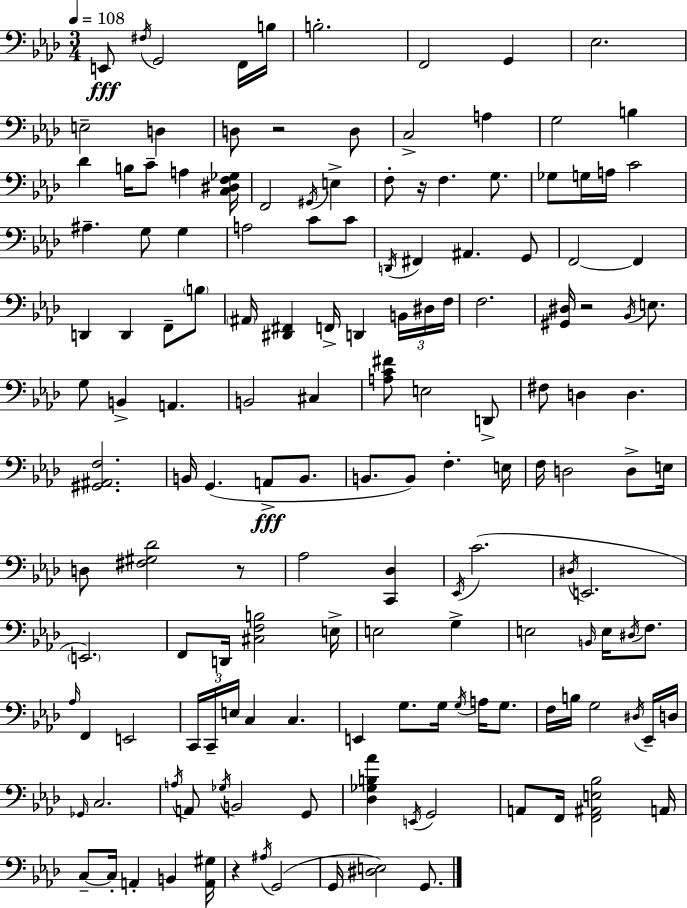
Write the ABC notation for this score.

X:1
T:
M:3/4
L:1/8
Q:1/4=108
K:Fm clef=bass
!fff!=E,, {/^F,/2} G,,4 =F,,/2 =B,/2 | .=B,6 | F,,4 G,,2 | E,6 |
!tenuto!=E,4 =D,2 | =D, z4 =D, | !accent!C,4 =A,2 | G,4 =B,2 |
D2 =B,/2 !tenuto!C =A,2 [C,^D,F,_G,]/2 | F,,4 {/^G,,/2} !accent!=E,2 | .F, z/2 F,3 G,3/2 | _G, =G,/2 =A,/2 C4 |
!tenuto!^A,3 G, G,2 | =A,4 C C | {/=D,,/2} ^F,,2 ^A,,3 G,, | F,,4- F,,2 |
=D,,2 =D,,2 !tenuto!F,, =B, | ^A,,/2 [^D,,^F,,]2 !accent!=F,,/2 =D,,2 (3=B,,/2 ^D,/2 =F,/2 | F,6 | [^G,,^D,]/2 z4 {/B,,/2} =E,3/2 |
G, !accent!=B,,2 =A,,3 | =B,,4 ^C,2 | [=A,C^F] =E,4 !accent!=D,, | ^F, =D,2 =D,3 |
[^G,,^A,,F,]6 | =B,,/2 (G,,3 !fff!!accent!=A,, =B,,3/2 | =B,,3/2 =B,,) .F,3 =E,/2 | F,/2 =D,4 !accent!=D, =E,/2 |
=D, [^F,^G,_D]4 z | A,4 [C,,D,]2 | {/E,,/2} (C6 | {/^D,/2} =E,,6 |
=E,,6) | F,, =D,,/2 [^C,F,=B,]4 !accent!=E,/2 | =E,4 !accent!G,2 | =E,4 {=B,,/2} =E,/2 {/^D,/2} F,3/2 |
{A,/2} F,,2 =E,,4 | (3C,,/2 !tenuto!C,,/2 =E,/2 C,2 C,3 | =E,,2 G,3/2 G,/2 {/G,/2} =A,/2 G,3/2 | F,/2 =B,/2 G,4 {/^D,/2} !tenuto!E,,/2 =D,/2 |
{_G,,/2} C,6 | {/=A,/2} =A,, {/_G,/2} =B,,4 =G,, | [D,_G,=B,A]2 {/=E,,/2} =G,,4 | =A,, F,,/2 [F,,^A,,=E,B,]4 =A,,/2 |
!tenuto!C,- .C,/2 .=A,,2 =B,,2 [=A,,^G,]/2 | z2 {/^A,/2} (G,,4 | G,,/2 [^D,=E,]4) G,,3/2 |]